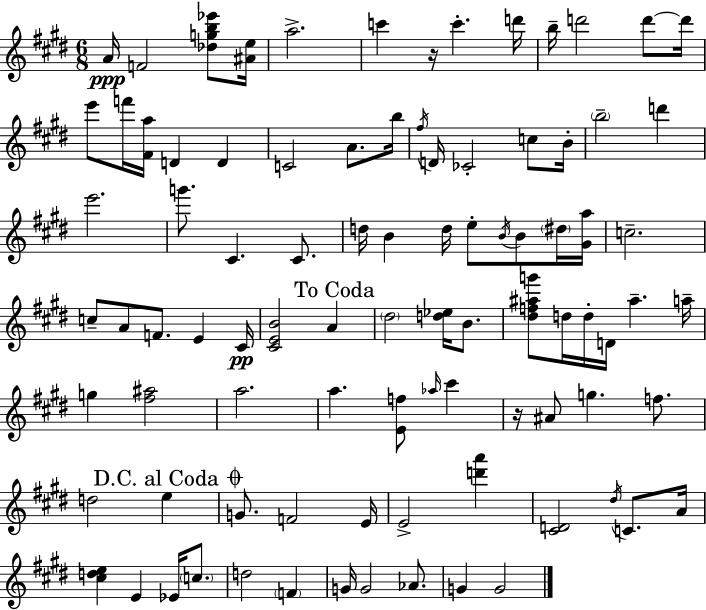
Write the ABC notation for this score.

X:1
T:
M:6/8
L:1/8
K:E
!ppp!A/2 =F4 [_d=gb_e'] [^A=e]/2 | !accent!a6 | =c'2 z/2 .=c'3 =d'/2 | !tenuto!b/2 =d'4 =d'- =d'/2 |
e' =f'/2 [^Fa]/2 =D2 =D2 | =C4 A3/2 b/2 | {/f/2} =D/2 ._C4 =c .B/2 | !tenuto!b4 =d'2 |
e'6 | =g'3/2 C3 C3/2 | =d/2 B2 =d/2 .e {/B/2} B ^d/2 [Ga]/2 | !tenuto!=c6 |
!tenuto!=c A =F3/2 E2 !pp!^C/2 | [CEB]4 A2 "^To Coda"| d4 [=d_e]/2 B3/2 | [d=f^a=g'] =d/2 .=d/2 =D/2 !tenuto!^a3 !tenuto!=a/2 |
=g2 [f^a]4 | a6 | a3 [E=f] {_a/2} c'2 | z/2 ^A =g3 =f3/2 |
=d4 e2 "^D.C. al Coda"| !coda!=G3/2 =F4 E/2 | !accent!E4 [=d'a']2 | [C=D]4 {/^d/2} =C3/2 A/2 |
[c=de]2 E2 _E/2 =c3/2 | =d4 =F2 | =G/2 =G4 _A3/2 | =G2 =G4 |]